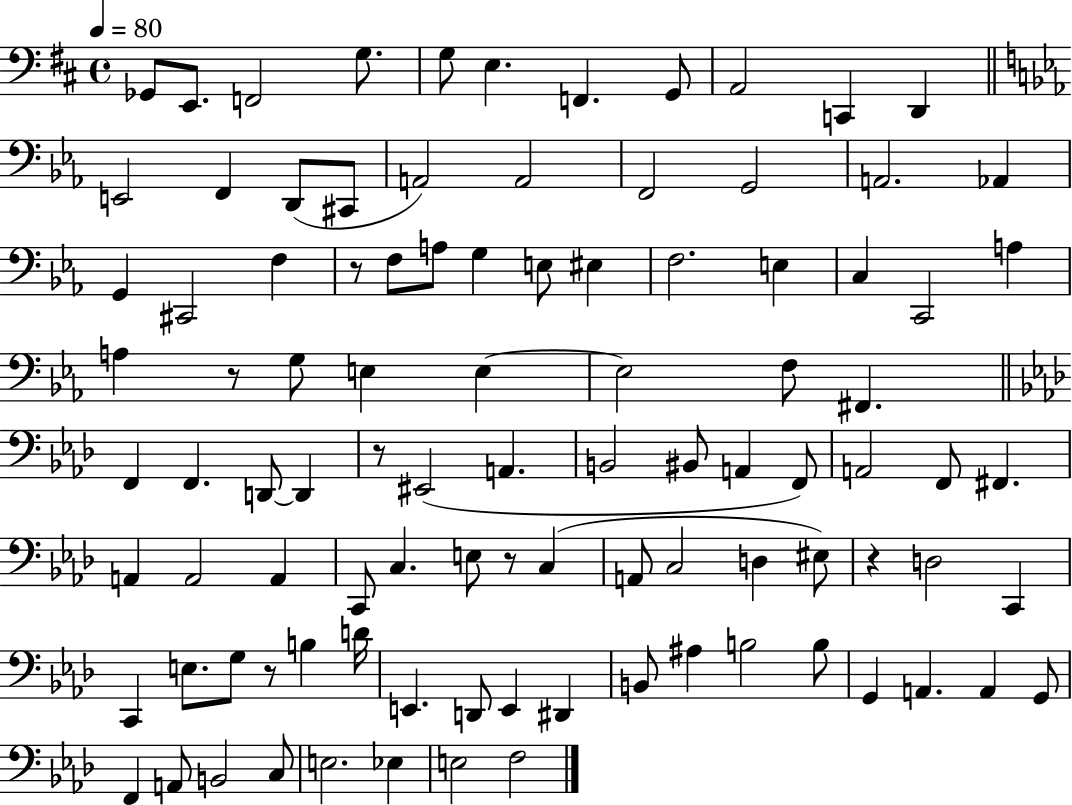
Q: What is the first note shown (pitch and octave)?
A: Gb2